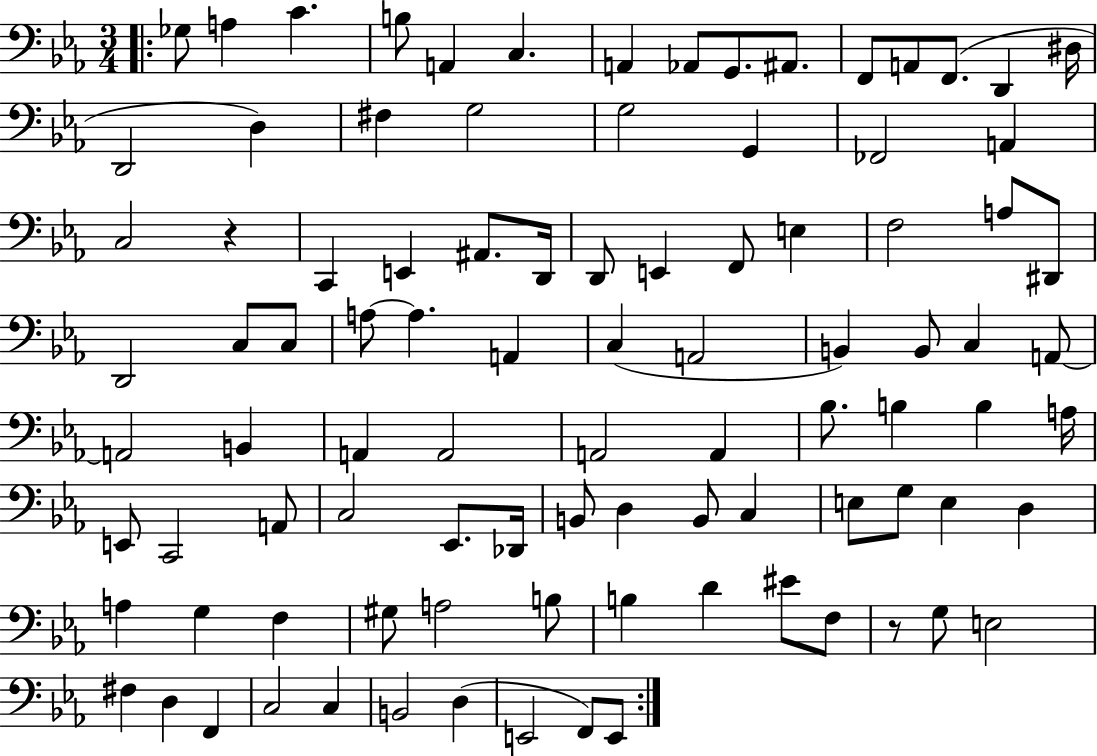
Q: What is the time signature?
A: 3/4